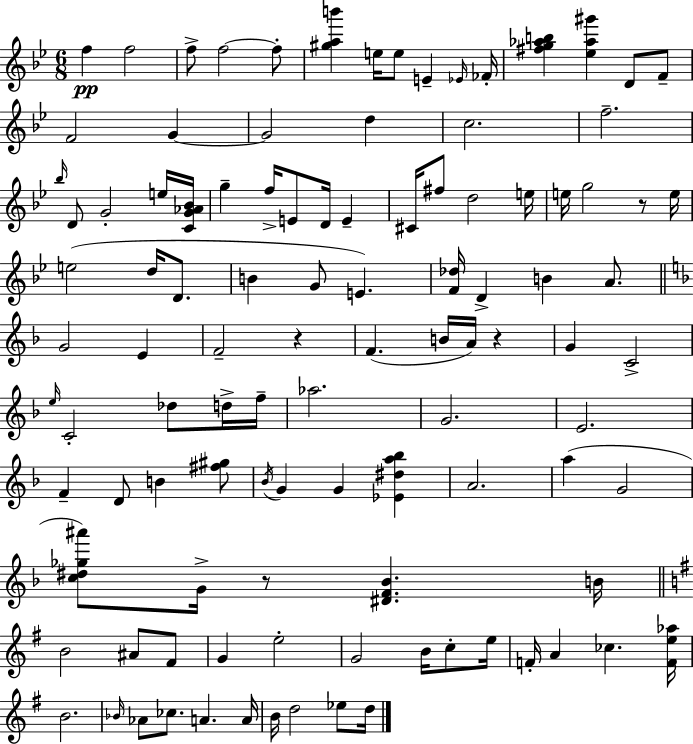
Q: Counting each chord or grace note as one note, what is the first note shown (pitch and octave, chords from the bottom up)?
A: F5